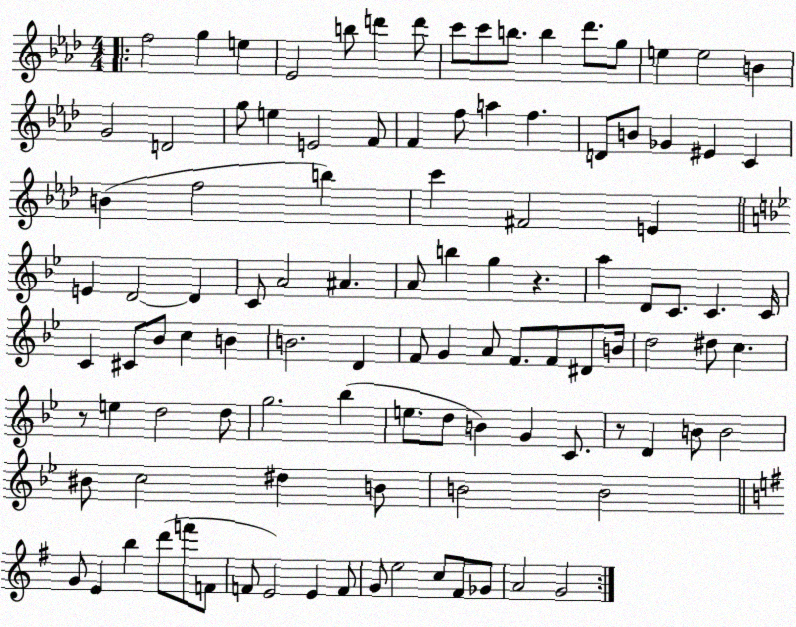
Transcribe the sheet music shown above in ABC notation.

X:1
T:
M:4/4
L:1/8
K:Ab
|: f4 g2 =e2 | E4 =b =d'2 =d' | c' c' =b3/2 =b2 d'3/2 g | =e2 =e4 =B2 |
G4 =D4 | g =e2 =E4 F | F2 f =a2 f3 | =D =B _G2 ^E2 C2 |
(=B2 f4 =b2) | c'2 ^F4 =E2 ||
K:Bb
=E2 D4- D2 | C A4 ^A3 | A =b2 g2 z3 | a2 D C3/2 C3 C/2 |
C2 ^C B =c2 =B2 | =B6 D2 | F G2 A F3/2 F ^D =B/2 | d4 ^d c3 |
z =e2 d4 d | g6 (b2 | =e3/2 d =B2) G2 C3/2 | z D2 =B =B4 |
^B c4 ^d2 =B | =B4 =B4 ||
K:G
G E2 b2 (d' =f' =F | =F E4) E2 =F | G e4 c F _G | A4 G4 :|